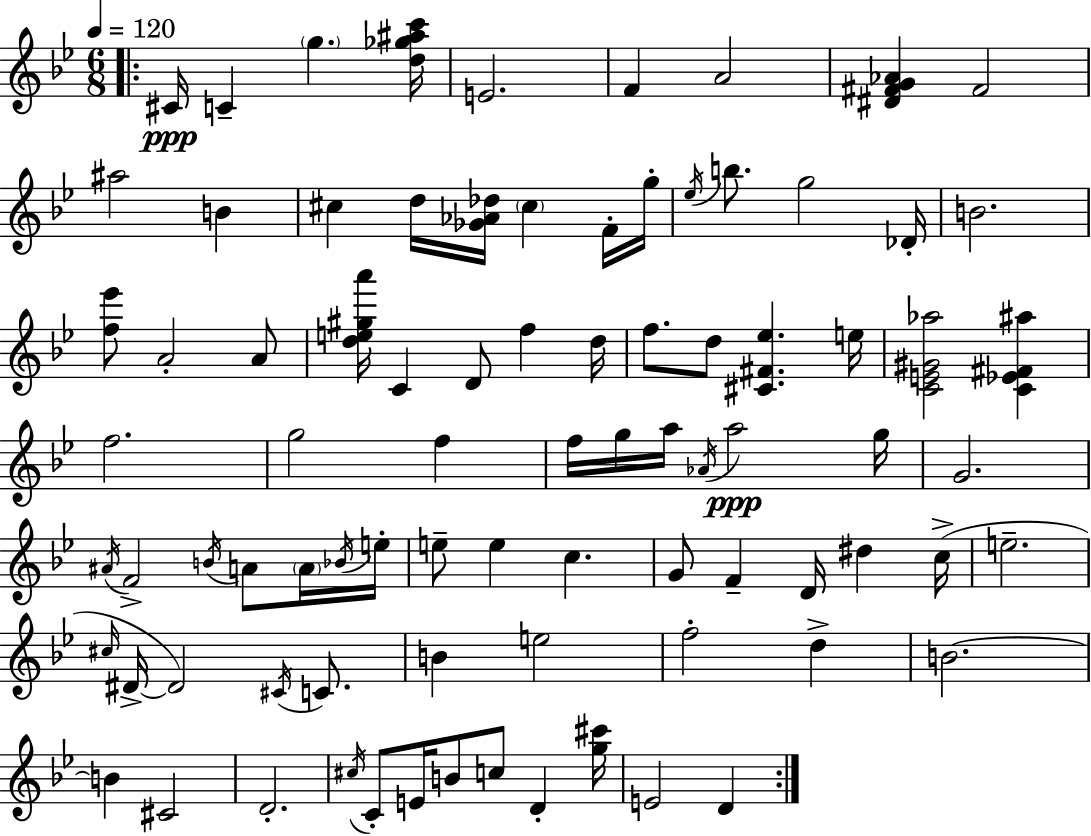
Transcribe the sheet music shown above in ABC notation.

X:1
T:
M:6/8
L:1/8
Q:1/4=120
K:Gm
|: !ppp!^C/2 !tenuto!=C2 g3 [d_g^a=c']/2 | =E6 | F2 A4 | [^D^FG_A]2 ^F4 |
^a4 =B2 | ^c2 d/2 [_G_A_d]/2 ^c2 .F/2 .=g/2 | {/e/2} =b3/2 g4 ._D/2 | =B6 |
[fe'] .A4 A | [d=e^ga']/2 C2 D f2 d/2 | f3/2 d [^C^Fe]3 =e/2 | [C=E^G_a]4 [C_E^F^a]2 |
f6 | g4 f2 | f/2 g/2 a/2 {/_A/2} !ppp!=a4 g/2 | G6 |
{/^A/2} !accent!F4 {/=B/2} =A =A/2 {/_B/2} .=e/2 | !tenuto!=e =e2 c3 | G !tenuto!F2 D/2 ^d2 (!accent!c/2 | !tenuto!=e6 |
{^c/2} !accent!^D/2- ^D4) {/^C/2} =C3/2 | =B2 =e4 | .f4 !accent!d2 | =B6- |
=B2 ^C4 | .D6 | {/^c/2} .=C =E/2 =B =c .D2 [g^c']/2 | =E4 D2 :|